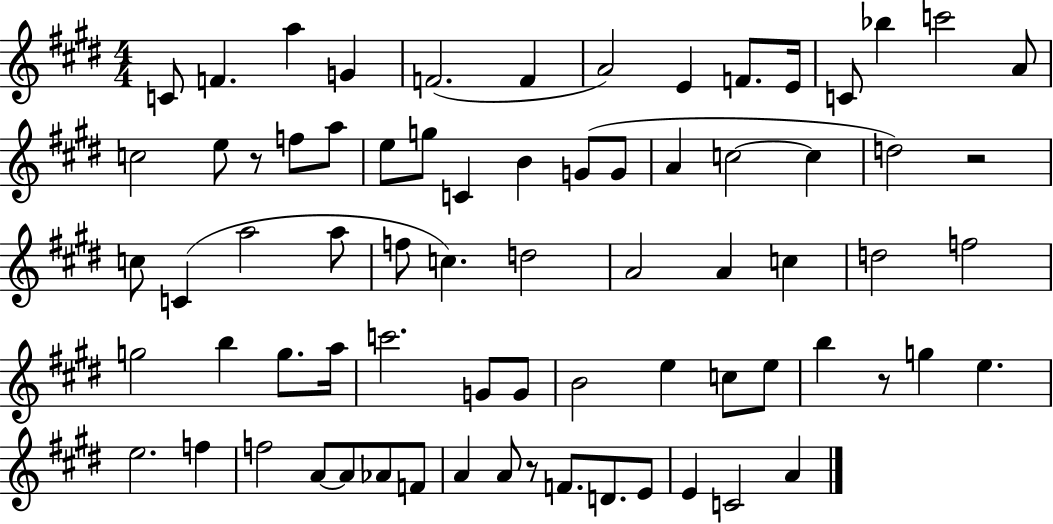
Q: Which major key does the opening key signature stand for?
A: E major